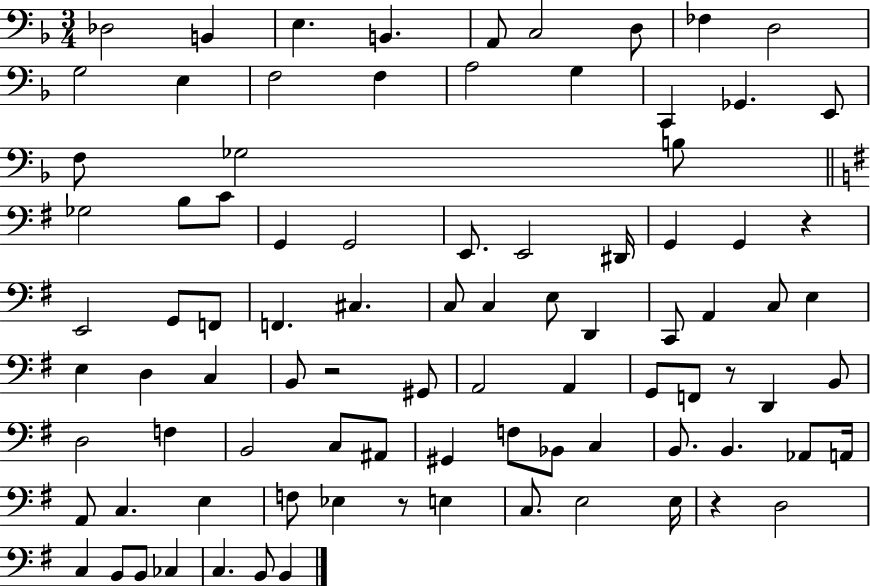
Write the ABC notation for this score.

X:1
T:
M:3/4
L:1/8
K:F clef=bass
_D,4 =B,,2 | E,3 =B,,3 | A,, C,4 D, | _F,2 D,4 |
G,4 E,2 | F,4 F,2 | A,4 G,2 | C,,2 _G,,3 E,, |
F, _G,4 =B, ||
K:Em clef=bass
_G,4 B, C | G,,2 G,,4 | E,,3/2 E,,4 ^D,,/2 | G,,2 G,,2 z2 |
E,,4 G,, =F,, | =F,,3 ^C,3 | C, C,2 E, D,,2 | C,, A,,2 C, E,2 |
E,2 D,2 C,2 | B,, z4 ^G,, | A,,4 A,,2 | G,, =F,, z D,,2 B,, |
D,4 =F,2 | B,,4 C, ^A,, | ^G,,2 =F, _B,, C,2 | B,,3/2 B,,3 _A,, =A,,/2 |
A,, C,3 E,2 | =F, _E,2 z =E,2 | C,3/2 E,4 E,/2 | z2 D,4 |
C,2 B,, B,, _C,2 | C,3 B,, B,,2 |]